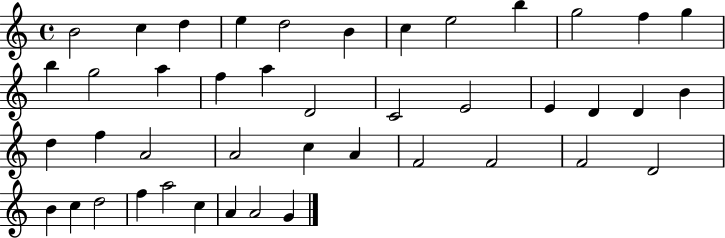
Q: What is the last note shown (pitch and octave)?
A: G4